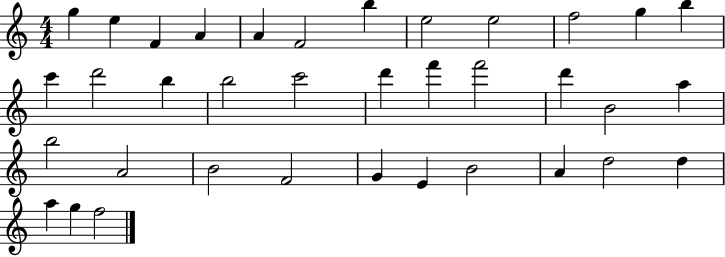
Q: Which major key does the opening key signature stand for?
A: C major